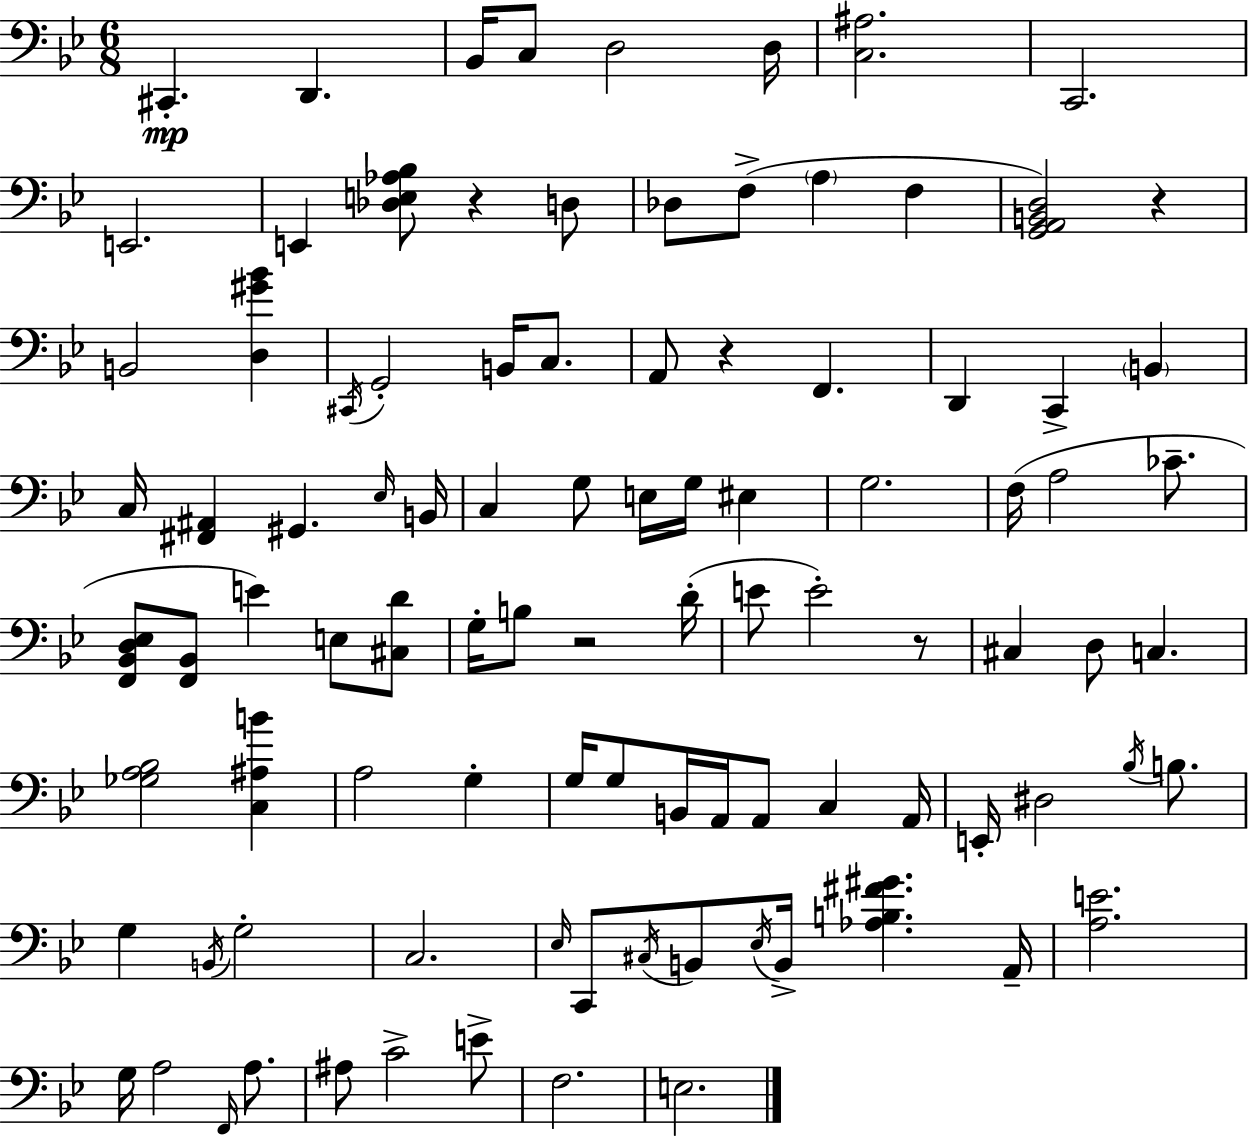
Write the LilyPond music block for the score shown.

{
  \clef bass
  \numericTimeSignature
  \time 6/8
  \key bes \major
  cis,4.-.\mp d,4. | bes,16 c8 d2 d16 | <c ais>2. | c,2. | \break e,2. | e,4 <des e aes bes>8 r4 d8 | des8 f8->( \parenthesize a4 f4 | <g, a, b, d>2) r4 | \break b,2 <d gis' bes'>4 | \acciaccatura { cis,16 } g,2-. b,16 c8. | a,8 r4 f,4. | d,4 c,4-> \parenthesize b,4 | \break c16 <fis, ais,>4 gis,4. \grace { ees16 } b,16 | c4 g8 e16 g16 eis4 | g2. | f16( a2 ces'8.-- | \break <f, bes, d ees>8 <f, bes,>8 e'4) e8 <cis d'>8 | g16-. b8 r2 d'16-.( | e'8 e'2-.) r8 | cis4 d8 c4. | \break <ges a bes>2 <c ais b'>4 | a2 g4-. | g16 g8 b,16 a,16 a,8 c4 a,16 | e,16-. dis2 \acciaccatura { bes16 } b8. | \break g4 \acciaccatura { b,16 } g2-. | c2. | \grace { ees16 } c,8 \acciaccatura { cis16 } b,8 \acciaccatura { ees16 } b,16-> <aes b fis' gis'>4. a,16-- | <a e'>2. | \break g16 a2 \grace { f,16 } a8. | ais8 c'2-> e'8-> | f2. | e2. | \break \bar "|."
}